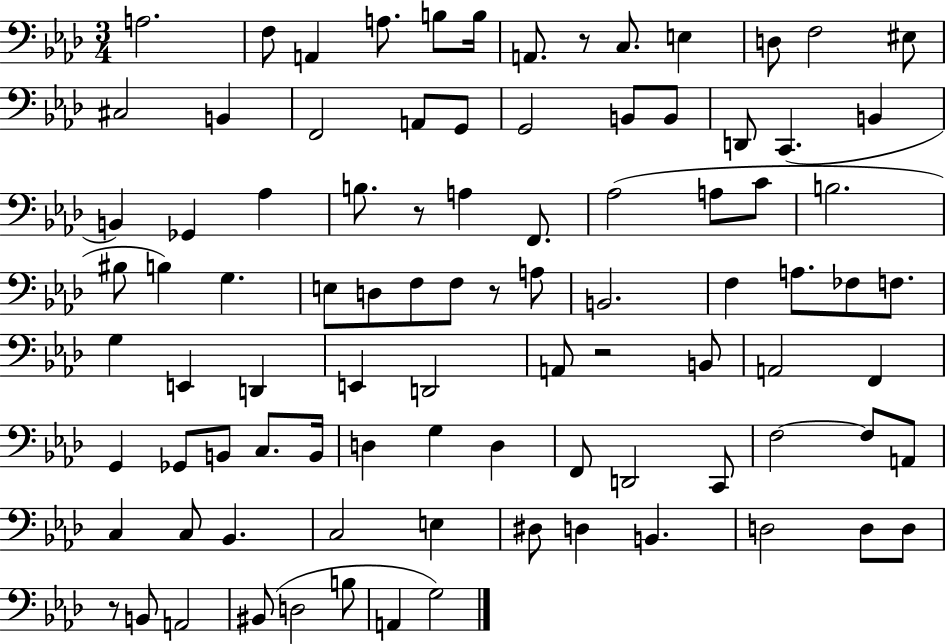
X:1
T:
M:3/4
L:1/8
K:Ab clef=bass
=A,6 | F, =A,,2 =A,3/2 =B, =B,/2 | =A,,3/2 z C,3/2 =E,2 | =D, F,4 ^E, |
^C,4 =B,,2 | F,,4 =A,, G,, | G,,4 =B,, =B,, | =D,, (C,,3 =B,,2 |
=B,,2) _G,,2 A,2 | =B,3/2 z =A,2 F,,3/2 | (A,4 =A, C | =B,6 |
^B, =B,2) G,3 | =E, =D, F, F, z =A, | =B,,6 | F,2 =A,3/2 _F, =F,3/2 |
G,2 =E,,2 =D,,2 | =E,,2 =D,,4 | =A,, z4 =B,, | =A,,4 F,,2 |
G,,2 _G,, =B,, C,3/2 =B,,/2 | =D,2 G,2 =D,2 | F,, =D,,4 C,, | F,4- F, =A,, |
C,2 C, B,,3 | C,4 =E,2 | ^D, =D,2 =B,,3 | =D,4 =D, =D, |
z =B,, =A,,4 | (^B,, =D,4 =B, | =A,,2 G,4) |]